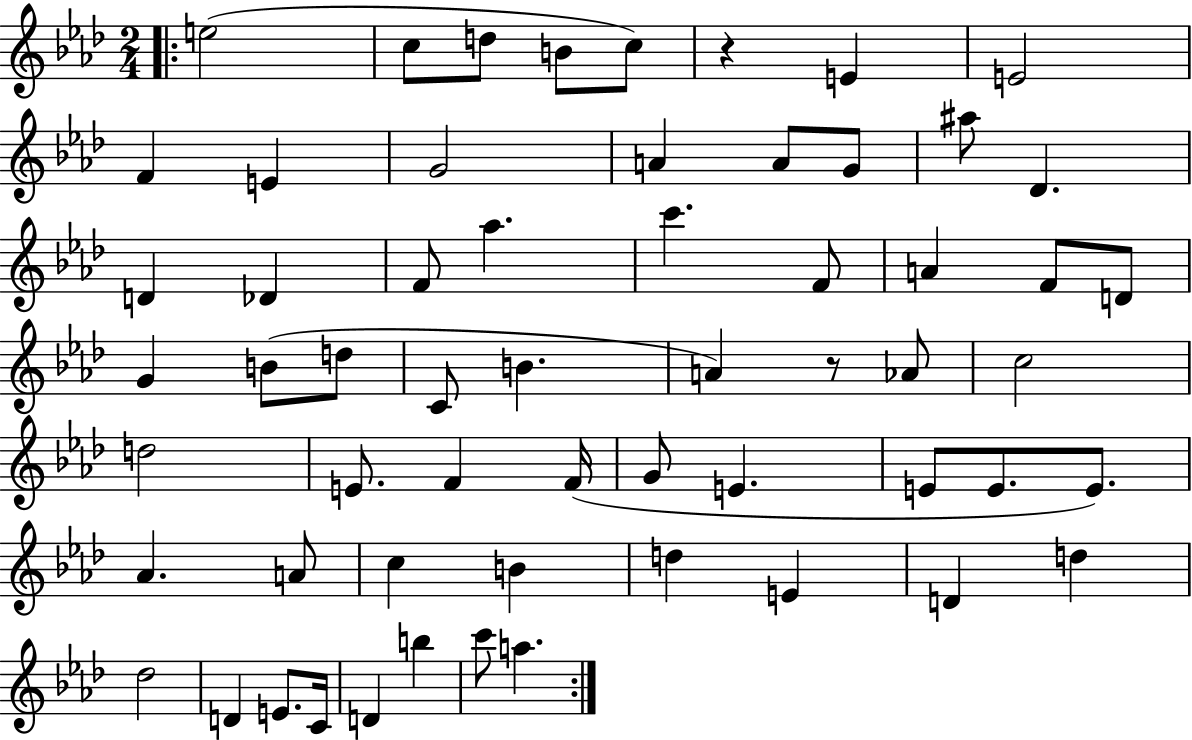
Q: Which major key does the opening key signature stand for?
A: Ab major